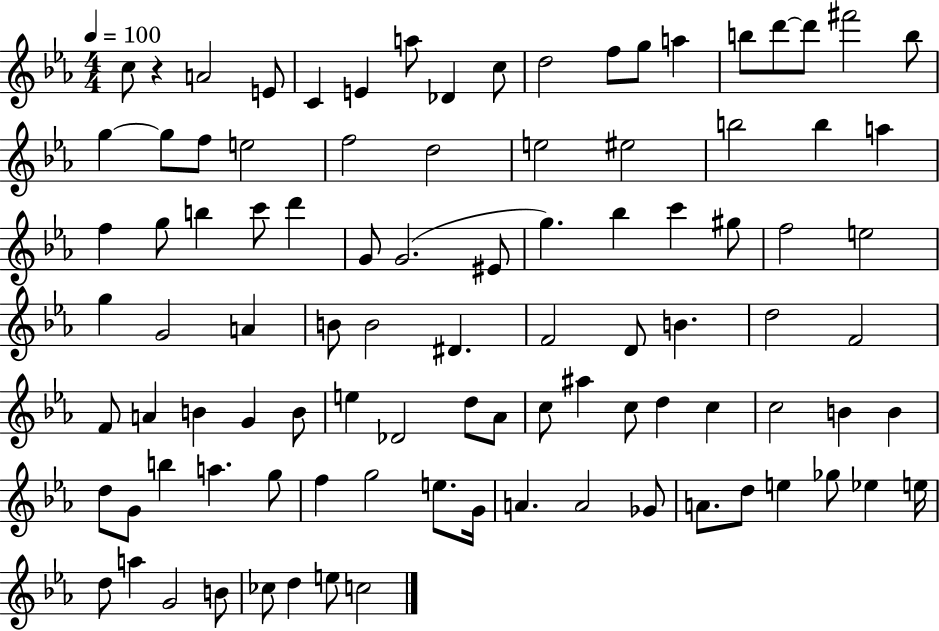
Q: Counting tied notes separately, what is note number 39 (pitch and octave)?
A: C6